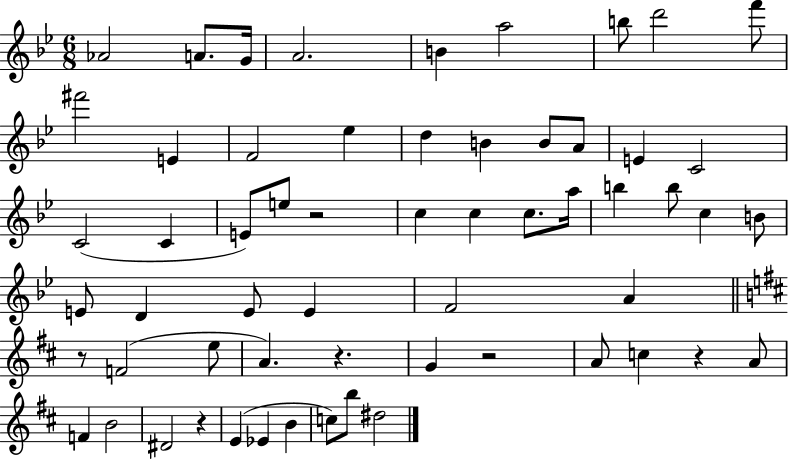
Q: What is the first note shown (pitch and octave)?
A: Ab4